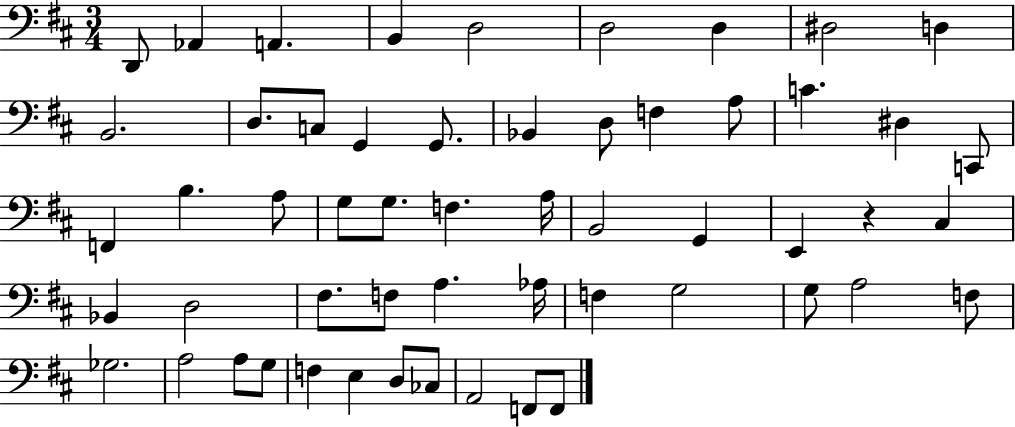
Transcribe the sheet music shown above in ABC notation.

X:1
T:
M:3/4
L:1/8
K:D clef=bass
D,, _A,,2 =A,,3 | B,,2 D,4 | D,4 D,2 | ^D,4 =D,2 |
B,,6 | D,3/2 =C, G,,2 G,,3/2 | _B,,2 D, =F,2 A, | =C3 ^D,2 =C,, |
=F,,2 B,3 A, | G, G,3/2 =F,3 A,/2 | B,,4 G,,2 | E,,2 z2 C,2 |
_B,,2 D,4 | F,3/2 =F, A,3 _A,/2 | =F,2 G,4 | G, A,4 =F, |
_G,6 | A,4 A, G, | =F,2 E,2 D, _C, | A,,4 =F,, =F,, |]